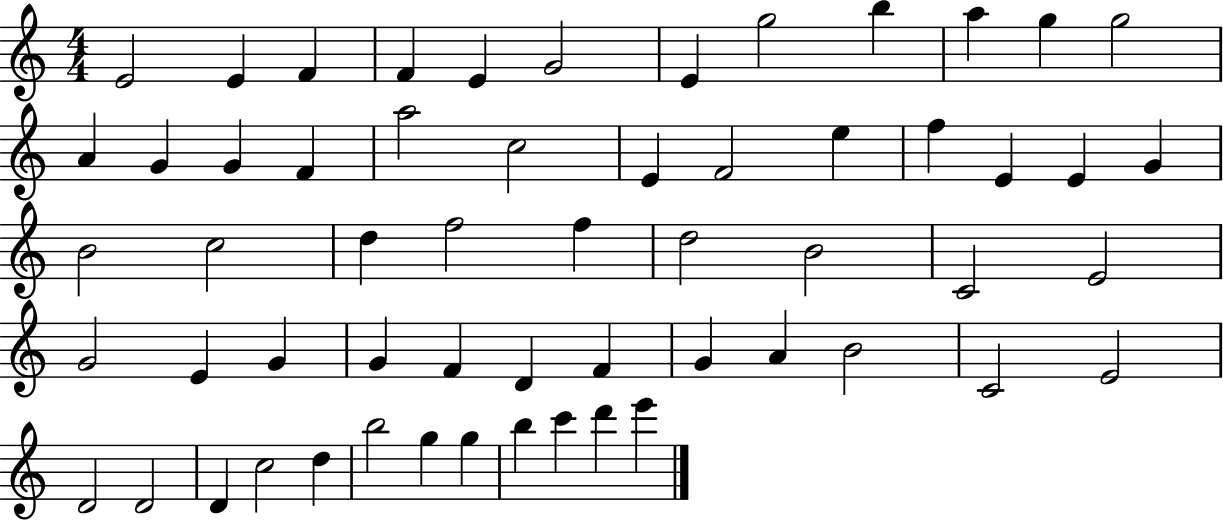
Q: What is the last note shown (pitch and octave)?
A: E6